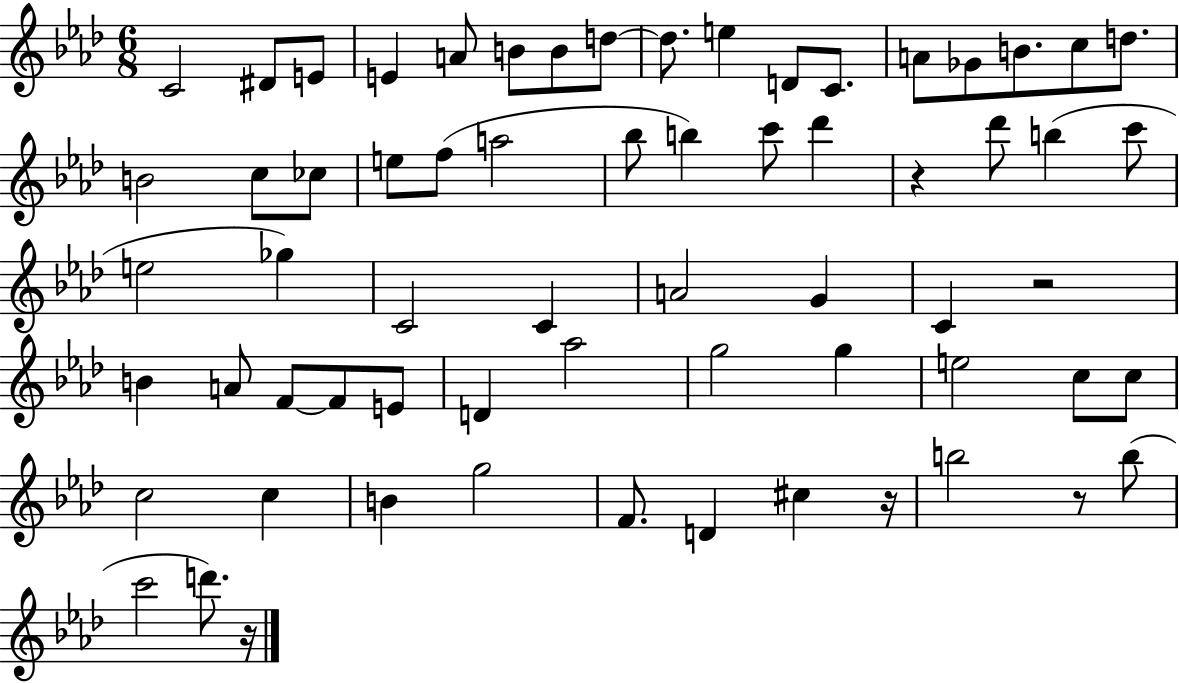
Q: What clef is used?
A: treble